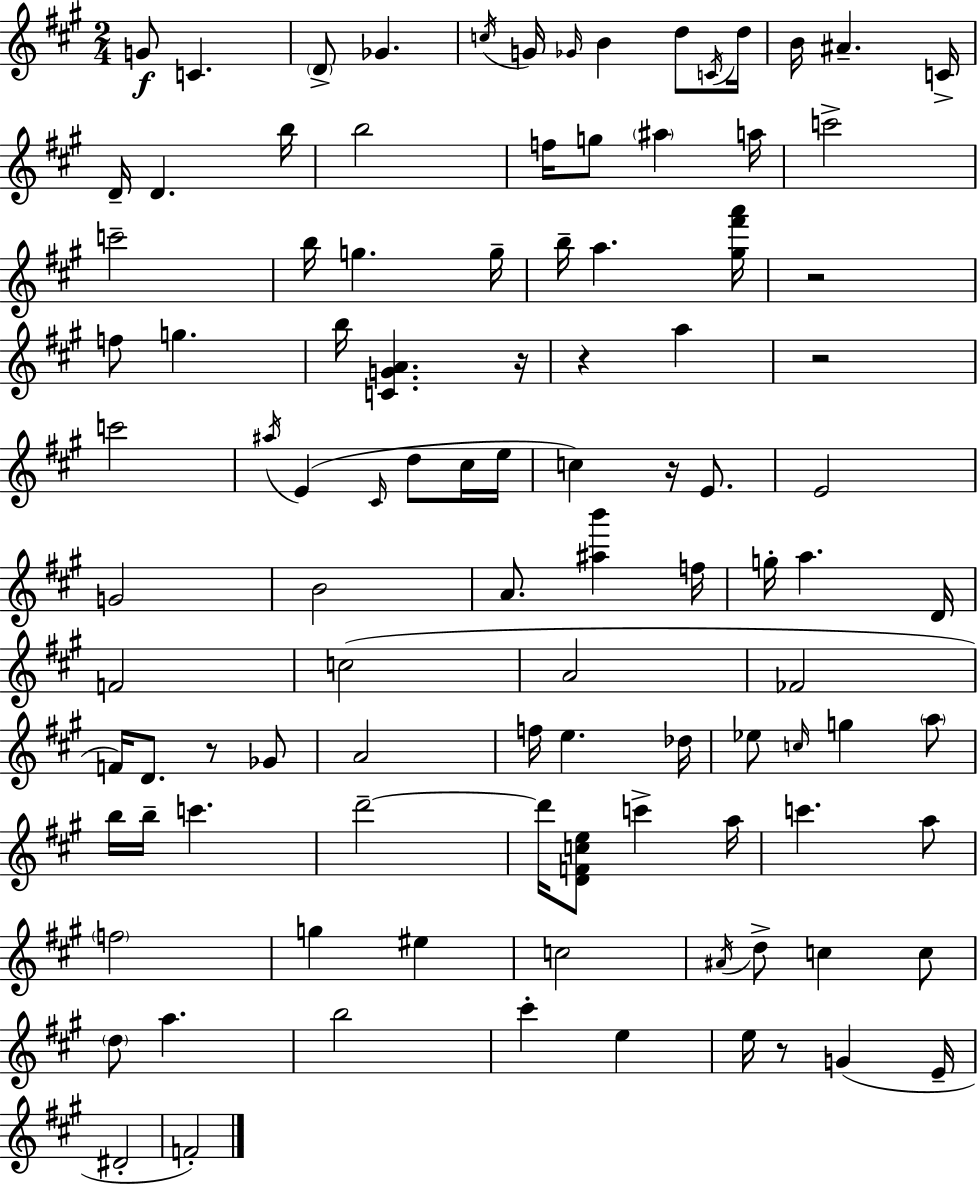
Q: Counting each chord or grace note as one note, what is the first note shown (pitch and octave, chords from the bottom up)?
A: G4